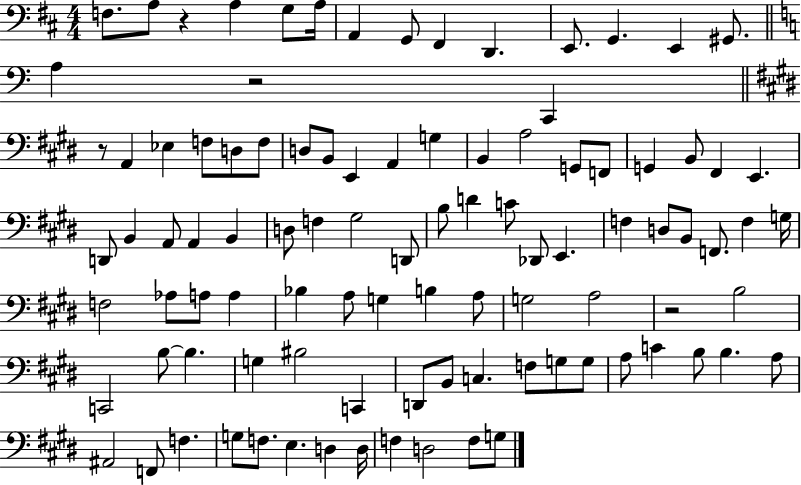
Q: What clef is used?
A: bass